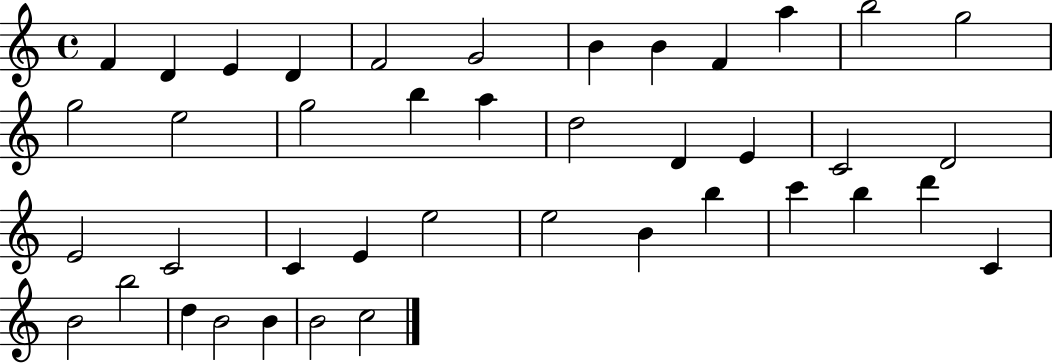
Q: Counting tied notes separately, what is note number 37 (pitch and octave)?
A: D5